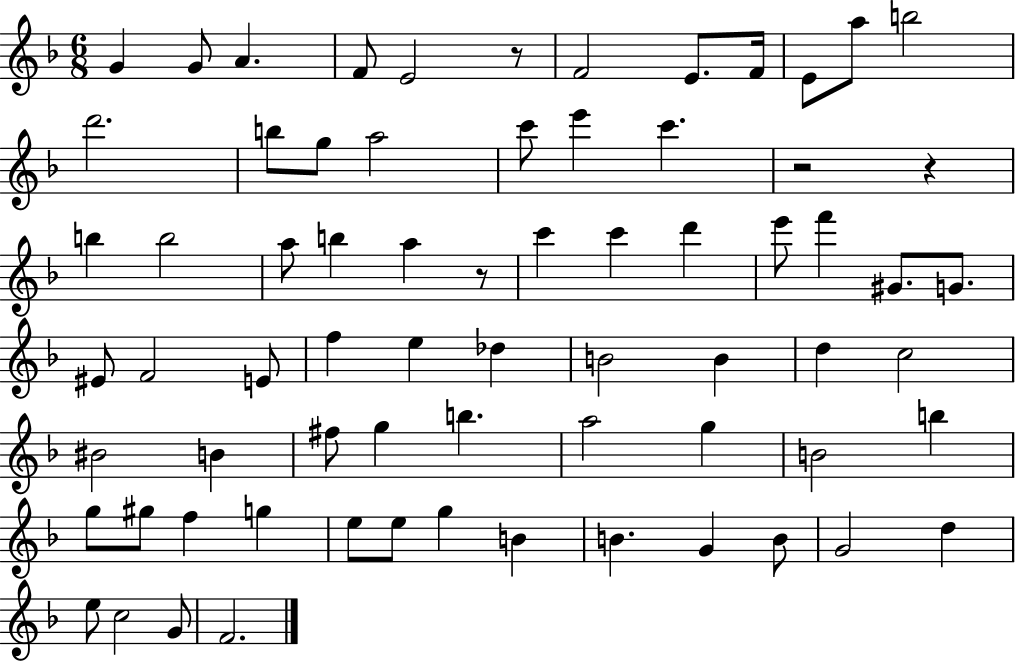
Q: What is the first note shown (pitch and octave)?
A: G4